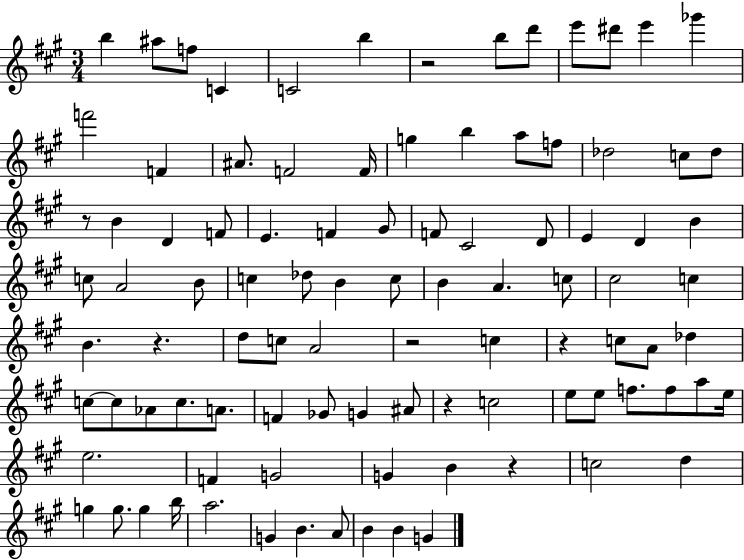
{
  \clef treble
  \numericTimeSignature
  \time 3/4
  \key a \major
  b''4 ais''8 f''8 c'4 | c'2 b''4 | r2 b''8 d'''8 | e'''8 dis'''8 e'''4 ges'''4 | \break f'''2 f'4 | ais'8. f'2 f'16 | g''4 b''4 a''8 f''8 | des''2 c''8 des''8 | \break r8 b'4 d'4 f'8 | e'4. f'4 gis'8 | f'8 cis'2 d'8 | e'4 d'4 b'4 | \break c''8 a'2 b'8 | c''4 des''8 b'4 c''8 | b'4 a'4. c''8 | cis''2 c''4 | \break b'4. r4. | d''8 c''8 a'2 | r2 c''4 | r4 c''8 a'8 des''4 | \break c''8~ c''8 aes'8 c''8. a'8. | f'4 ges'8 g'4 ais'8 | r4 c''2 | e''8 e''8 f''8. f''8 a''8 e''16 | \break e''2. | f'4 g'2 | g'4 b'4 r4 | c''2 d''4 | \break g''4 g''8. g''4 b''16 | a''2. | g'4 b'4. a'8 | b'4 b'4 g'4 | \break \bar "|."
}